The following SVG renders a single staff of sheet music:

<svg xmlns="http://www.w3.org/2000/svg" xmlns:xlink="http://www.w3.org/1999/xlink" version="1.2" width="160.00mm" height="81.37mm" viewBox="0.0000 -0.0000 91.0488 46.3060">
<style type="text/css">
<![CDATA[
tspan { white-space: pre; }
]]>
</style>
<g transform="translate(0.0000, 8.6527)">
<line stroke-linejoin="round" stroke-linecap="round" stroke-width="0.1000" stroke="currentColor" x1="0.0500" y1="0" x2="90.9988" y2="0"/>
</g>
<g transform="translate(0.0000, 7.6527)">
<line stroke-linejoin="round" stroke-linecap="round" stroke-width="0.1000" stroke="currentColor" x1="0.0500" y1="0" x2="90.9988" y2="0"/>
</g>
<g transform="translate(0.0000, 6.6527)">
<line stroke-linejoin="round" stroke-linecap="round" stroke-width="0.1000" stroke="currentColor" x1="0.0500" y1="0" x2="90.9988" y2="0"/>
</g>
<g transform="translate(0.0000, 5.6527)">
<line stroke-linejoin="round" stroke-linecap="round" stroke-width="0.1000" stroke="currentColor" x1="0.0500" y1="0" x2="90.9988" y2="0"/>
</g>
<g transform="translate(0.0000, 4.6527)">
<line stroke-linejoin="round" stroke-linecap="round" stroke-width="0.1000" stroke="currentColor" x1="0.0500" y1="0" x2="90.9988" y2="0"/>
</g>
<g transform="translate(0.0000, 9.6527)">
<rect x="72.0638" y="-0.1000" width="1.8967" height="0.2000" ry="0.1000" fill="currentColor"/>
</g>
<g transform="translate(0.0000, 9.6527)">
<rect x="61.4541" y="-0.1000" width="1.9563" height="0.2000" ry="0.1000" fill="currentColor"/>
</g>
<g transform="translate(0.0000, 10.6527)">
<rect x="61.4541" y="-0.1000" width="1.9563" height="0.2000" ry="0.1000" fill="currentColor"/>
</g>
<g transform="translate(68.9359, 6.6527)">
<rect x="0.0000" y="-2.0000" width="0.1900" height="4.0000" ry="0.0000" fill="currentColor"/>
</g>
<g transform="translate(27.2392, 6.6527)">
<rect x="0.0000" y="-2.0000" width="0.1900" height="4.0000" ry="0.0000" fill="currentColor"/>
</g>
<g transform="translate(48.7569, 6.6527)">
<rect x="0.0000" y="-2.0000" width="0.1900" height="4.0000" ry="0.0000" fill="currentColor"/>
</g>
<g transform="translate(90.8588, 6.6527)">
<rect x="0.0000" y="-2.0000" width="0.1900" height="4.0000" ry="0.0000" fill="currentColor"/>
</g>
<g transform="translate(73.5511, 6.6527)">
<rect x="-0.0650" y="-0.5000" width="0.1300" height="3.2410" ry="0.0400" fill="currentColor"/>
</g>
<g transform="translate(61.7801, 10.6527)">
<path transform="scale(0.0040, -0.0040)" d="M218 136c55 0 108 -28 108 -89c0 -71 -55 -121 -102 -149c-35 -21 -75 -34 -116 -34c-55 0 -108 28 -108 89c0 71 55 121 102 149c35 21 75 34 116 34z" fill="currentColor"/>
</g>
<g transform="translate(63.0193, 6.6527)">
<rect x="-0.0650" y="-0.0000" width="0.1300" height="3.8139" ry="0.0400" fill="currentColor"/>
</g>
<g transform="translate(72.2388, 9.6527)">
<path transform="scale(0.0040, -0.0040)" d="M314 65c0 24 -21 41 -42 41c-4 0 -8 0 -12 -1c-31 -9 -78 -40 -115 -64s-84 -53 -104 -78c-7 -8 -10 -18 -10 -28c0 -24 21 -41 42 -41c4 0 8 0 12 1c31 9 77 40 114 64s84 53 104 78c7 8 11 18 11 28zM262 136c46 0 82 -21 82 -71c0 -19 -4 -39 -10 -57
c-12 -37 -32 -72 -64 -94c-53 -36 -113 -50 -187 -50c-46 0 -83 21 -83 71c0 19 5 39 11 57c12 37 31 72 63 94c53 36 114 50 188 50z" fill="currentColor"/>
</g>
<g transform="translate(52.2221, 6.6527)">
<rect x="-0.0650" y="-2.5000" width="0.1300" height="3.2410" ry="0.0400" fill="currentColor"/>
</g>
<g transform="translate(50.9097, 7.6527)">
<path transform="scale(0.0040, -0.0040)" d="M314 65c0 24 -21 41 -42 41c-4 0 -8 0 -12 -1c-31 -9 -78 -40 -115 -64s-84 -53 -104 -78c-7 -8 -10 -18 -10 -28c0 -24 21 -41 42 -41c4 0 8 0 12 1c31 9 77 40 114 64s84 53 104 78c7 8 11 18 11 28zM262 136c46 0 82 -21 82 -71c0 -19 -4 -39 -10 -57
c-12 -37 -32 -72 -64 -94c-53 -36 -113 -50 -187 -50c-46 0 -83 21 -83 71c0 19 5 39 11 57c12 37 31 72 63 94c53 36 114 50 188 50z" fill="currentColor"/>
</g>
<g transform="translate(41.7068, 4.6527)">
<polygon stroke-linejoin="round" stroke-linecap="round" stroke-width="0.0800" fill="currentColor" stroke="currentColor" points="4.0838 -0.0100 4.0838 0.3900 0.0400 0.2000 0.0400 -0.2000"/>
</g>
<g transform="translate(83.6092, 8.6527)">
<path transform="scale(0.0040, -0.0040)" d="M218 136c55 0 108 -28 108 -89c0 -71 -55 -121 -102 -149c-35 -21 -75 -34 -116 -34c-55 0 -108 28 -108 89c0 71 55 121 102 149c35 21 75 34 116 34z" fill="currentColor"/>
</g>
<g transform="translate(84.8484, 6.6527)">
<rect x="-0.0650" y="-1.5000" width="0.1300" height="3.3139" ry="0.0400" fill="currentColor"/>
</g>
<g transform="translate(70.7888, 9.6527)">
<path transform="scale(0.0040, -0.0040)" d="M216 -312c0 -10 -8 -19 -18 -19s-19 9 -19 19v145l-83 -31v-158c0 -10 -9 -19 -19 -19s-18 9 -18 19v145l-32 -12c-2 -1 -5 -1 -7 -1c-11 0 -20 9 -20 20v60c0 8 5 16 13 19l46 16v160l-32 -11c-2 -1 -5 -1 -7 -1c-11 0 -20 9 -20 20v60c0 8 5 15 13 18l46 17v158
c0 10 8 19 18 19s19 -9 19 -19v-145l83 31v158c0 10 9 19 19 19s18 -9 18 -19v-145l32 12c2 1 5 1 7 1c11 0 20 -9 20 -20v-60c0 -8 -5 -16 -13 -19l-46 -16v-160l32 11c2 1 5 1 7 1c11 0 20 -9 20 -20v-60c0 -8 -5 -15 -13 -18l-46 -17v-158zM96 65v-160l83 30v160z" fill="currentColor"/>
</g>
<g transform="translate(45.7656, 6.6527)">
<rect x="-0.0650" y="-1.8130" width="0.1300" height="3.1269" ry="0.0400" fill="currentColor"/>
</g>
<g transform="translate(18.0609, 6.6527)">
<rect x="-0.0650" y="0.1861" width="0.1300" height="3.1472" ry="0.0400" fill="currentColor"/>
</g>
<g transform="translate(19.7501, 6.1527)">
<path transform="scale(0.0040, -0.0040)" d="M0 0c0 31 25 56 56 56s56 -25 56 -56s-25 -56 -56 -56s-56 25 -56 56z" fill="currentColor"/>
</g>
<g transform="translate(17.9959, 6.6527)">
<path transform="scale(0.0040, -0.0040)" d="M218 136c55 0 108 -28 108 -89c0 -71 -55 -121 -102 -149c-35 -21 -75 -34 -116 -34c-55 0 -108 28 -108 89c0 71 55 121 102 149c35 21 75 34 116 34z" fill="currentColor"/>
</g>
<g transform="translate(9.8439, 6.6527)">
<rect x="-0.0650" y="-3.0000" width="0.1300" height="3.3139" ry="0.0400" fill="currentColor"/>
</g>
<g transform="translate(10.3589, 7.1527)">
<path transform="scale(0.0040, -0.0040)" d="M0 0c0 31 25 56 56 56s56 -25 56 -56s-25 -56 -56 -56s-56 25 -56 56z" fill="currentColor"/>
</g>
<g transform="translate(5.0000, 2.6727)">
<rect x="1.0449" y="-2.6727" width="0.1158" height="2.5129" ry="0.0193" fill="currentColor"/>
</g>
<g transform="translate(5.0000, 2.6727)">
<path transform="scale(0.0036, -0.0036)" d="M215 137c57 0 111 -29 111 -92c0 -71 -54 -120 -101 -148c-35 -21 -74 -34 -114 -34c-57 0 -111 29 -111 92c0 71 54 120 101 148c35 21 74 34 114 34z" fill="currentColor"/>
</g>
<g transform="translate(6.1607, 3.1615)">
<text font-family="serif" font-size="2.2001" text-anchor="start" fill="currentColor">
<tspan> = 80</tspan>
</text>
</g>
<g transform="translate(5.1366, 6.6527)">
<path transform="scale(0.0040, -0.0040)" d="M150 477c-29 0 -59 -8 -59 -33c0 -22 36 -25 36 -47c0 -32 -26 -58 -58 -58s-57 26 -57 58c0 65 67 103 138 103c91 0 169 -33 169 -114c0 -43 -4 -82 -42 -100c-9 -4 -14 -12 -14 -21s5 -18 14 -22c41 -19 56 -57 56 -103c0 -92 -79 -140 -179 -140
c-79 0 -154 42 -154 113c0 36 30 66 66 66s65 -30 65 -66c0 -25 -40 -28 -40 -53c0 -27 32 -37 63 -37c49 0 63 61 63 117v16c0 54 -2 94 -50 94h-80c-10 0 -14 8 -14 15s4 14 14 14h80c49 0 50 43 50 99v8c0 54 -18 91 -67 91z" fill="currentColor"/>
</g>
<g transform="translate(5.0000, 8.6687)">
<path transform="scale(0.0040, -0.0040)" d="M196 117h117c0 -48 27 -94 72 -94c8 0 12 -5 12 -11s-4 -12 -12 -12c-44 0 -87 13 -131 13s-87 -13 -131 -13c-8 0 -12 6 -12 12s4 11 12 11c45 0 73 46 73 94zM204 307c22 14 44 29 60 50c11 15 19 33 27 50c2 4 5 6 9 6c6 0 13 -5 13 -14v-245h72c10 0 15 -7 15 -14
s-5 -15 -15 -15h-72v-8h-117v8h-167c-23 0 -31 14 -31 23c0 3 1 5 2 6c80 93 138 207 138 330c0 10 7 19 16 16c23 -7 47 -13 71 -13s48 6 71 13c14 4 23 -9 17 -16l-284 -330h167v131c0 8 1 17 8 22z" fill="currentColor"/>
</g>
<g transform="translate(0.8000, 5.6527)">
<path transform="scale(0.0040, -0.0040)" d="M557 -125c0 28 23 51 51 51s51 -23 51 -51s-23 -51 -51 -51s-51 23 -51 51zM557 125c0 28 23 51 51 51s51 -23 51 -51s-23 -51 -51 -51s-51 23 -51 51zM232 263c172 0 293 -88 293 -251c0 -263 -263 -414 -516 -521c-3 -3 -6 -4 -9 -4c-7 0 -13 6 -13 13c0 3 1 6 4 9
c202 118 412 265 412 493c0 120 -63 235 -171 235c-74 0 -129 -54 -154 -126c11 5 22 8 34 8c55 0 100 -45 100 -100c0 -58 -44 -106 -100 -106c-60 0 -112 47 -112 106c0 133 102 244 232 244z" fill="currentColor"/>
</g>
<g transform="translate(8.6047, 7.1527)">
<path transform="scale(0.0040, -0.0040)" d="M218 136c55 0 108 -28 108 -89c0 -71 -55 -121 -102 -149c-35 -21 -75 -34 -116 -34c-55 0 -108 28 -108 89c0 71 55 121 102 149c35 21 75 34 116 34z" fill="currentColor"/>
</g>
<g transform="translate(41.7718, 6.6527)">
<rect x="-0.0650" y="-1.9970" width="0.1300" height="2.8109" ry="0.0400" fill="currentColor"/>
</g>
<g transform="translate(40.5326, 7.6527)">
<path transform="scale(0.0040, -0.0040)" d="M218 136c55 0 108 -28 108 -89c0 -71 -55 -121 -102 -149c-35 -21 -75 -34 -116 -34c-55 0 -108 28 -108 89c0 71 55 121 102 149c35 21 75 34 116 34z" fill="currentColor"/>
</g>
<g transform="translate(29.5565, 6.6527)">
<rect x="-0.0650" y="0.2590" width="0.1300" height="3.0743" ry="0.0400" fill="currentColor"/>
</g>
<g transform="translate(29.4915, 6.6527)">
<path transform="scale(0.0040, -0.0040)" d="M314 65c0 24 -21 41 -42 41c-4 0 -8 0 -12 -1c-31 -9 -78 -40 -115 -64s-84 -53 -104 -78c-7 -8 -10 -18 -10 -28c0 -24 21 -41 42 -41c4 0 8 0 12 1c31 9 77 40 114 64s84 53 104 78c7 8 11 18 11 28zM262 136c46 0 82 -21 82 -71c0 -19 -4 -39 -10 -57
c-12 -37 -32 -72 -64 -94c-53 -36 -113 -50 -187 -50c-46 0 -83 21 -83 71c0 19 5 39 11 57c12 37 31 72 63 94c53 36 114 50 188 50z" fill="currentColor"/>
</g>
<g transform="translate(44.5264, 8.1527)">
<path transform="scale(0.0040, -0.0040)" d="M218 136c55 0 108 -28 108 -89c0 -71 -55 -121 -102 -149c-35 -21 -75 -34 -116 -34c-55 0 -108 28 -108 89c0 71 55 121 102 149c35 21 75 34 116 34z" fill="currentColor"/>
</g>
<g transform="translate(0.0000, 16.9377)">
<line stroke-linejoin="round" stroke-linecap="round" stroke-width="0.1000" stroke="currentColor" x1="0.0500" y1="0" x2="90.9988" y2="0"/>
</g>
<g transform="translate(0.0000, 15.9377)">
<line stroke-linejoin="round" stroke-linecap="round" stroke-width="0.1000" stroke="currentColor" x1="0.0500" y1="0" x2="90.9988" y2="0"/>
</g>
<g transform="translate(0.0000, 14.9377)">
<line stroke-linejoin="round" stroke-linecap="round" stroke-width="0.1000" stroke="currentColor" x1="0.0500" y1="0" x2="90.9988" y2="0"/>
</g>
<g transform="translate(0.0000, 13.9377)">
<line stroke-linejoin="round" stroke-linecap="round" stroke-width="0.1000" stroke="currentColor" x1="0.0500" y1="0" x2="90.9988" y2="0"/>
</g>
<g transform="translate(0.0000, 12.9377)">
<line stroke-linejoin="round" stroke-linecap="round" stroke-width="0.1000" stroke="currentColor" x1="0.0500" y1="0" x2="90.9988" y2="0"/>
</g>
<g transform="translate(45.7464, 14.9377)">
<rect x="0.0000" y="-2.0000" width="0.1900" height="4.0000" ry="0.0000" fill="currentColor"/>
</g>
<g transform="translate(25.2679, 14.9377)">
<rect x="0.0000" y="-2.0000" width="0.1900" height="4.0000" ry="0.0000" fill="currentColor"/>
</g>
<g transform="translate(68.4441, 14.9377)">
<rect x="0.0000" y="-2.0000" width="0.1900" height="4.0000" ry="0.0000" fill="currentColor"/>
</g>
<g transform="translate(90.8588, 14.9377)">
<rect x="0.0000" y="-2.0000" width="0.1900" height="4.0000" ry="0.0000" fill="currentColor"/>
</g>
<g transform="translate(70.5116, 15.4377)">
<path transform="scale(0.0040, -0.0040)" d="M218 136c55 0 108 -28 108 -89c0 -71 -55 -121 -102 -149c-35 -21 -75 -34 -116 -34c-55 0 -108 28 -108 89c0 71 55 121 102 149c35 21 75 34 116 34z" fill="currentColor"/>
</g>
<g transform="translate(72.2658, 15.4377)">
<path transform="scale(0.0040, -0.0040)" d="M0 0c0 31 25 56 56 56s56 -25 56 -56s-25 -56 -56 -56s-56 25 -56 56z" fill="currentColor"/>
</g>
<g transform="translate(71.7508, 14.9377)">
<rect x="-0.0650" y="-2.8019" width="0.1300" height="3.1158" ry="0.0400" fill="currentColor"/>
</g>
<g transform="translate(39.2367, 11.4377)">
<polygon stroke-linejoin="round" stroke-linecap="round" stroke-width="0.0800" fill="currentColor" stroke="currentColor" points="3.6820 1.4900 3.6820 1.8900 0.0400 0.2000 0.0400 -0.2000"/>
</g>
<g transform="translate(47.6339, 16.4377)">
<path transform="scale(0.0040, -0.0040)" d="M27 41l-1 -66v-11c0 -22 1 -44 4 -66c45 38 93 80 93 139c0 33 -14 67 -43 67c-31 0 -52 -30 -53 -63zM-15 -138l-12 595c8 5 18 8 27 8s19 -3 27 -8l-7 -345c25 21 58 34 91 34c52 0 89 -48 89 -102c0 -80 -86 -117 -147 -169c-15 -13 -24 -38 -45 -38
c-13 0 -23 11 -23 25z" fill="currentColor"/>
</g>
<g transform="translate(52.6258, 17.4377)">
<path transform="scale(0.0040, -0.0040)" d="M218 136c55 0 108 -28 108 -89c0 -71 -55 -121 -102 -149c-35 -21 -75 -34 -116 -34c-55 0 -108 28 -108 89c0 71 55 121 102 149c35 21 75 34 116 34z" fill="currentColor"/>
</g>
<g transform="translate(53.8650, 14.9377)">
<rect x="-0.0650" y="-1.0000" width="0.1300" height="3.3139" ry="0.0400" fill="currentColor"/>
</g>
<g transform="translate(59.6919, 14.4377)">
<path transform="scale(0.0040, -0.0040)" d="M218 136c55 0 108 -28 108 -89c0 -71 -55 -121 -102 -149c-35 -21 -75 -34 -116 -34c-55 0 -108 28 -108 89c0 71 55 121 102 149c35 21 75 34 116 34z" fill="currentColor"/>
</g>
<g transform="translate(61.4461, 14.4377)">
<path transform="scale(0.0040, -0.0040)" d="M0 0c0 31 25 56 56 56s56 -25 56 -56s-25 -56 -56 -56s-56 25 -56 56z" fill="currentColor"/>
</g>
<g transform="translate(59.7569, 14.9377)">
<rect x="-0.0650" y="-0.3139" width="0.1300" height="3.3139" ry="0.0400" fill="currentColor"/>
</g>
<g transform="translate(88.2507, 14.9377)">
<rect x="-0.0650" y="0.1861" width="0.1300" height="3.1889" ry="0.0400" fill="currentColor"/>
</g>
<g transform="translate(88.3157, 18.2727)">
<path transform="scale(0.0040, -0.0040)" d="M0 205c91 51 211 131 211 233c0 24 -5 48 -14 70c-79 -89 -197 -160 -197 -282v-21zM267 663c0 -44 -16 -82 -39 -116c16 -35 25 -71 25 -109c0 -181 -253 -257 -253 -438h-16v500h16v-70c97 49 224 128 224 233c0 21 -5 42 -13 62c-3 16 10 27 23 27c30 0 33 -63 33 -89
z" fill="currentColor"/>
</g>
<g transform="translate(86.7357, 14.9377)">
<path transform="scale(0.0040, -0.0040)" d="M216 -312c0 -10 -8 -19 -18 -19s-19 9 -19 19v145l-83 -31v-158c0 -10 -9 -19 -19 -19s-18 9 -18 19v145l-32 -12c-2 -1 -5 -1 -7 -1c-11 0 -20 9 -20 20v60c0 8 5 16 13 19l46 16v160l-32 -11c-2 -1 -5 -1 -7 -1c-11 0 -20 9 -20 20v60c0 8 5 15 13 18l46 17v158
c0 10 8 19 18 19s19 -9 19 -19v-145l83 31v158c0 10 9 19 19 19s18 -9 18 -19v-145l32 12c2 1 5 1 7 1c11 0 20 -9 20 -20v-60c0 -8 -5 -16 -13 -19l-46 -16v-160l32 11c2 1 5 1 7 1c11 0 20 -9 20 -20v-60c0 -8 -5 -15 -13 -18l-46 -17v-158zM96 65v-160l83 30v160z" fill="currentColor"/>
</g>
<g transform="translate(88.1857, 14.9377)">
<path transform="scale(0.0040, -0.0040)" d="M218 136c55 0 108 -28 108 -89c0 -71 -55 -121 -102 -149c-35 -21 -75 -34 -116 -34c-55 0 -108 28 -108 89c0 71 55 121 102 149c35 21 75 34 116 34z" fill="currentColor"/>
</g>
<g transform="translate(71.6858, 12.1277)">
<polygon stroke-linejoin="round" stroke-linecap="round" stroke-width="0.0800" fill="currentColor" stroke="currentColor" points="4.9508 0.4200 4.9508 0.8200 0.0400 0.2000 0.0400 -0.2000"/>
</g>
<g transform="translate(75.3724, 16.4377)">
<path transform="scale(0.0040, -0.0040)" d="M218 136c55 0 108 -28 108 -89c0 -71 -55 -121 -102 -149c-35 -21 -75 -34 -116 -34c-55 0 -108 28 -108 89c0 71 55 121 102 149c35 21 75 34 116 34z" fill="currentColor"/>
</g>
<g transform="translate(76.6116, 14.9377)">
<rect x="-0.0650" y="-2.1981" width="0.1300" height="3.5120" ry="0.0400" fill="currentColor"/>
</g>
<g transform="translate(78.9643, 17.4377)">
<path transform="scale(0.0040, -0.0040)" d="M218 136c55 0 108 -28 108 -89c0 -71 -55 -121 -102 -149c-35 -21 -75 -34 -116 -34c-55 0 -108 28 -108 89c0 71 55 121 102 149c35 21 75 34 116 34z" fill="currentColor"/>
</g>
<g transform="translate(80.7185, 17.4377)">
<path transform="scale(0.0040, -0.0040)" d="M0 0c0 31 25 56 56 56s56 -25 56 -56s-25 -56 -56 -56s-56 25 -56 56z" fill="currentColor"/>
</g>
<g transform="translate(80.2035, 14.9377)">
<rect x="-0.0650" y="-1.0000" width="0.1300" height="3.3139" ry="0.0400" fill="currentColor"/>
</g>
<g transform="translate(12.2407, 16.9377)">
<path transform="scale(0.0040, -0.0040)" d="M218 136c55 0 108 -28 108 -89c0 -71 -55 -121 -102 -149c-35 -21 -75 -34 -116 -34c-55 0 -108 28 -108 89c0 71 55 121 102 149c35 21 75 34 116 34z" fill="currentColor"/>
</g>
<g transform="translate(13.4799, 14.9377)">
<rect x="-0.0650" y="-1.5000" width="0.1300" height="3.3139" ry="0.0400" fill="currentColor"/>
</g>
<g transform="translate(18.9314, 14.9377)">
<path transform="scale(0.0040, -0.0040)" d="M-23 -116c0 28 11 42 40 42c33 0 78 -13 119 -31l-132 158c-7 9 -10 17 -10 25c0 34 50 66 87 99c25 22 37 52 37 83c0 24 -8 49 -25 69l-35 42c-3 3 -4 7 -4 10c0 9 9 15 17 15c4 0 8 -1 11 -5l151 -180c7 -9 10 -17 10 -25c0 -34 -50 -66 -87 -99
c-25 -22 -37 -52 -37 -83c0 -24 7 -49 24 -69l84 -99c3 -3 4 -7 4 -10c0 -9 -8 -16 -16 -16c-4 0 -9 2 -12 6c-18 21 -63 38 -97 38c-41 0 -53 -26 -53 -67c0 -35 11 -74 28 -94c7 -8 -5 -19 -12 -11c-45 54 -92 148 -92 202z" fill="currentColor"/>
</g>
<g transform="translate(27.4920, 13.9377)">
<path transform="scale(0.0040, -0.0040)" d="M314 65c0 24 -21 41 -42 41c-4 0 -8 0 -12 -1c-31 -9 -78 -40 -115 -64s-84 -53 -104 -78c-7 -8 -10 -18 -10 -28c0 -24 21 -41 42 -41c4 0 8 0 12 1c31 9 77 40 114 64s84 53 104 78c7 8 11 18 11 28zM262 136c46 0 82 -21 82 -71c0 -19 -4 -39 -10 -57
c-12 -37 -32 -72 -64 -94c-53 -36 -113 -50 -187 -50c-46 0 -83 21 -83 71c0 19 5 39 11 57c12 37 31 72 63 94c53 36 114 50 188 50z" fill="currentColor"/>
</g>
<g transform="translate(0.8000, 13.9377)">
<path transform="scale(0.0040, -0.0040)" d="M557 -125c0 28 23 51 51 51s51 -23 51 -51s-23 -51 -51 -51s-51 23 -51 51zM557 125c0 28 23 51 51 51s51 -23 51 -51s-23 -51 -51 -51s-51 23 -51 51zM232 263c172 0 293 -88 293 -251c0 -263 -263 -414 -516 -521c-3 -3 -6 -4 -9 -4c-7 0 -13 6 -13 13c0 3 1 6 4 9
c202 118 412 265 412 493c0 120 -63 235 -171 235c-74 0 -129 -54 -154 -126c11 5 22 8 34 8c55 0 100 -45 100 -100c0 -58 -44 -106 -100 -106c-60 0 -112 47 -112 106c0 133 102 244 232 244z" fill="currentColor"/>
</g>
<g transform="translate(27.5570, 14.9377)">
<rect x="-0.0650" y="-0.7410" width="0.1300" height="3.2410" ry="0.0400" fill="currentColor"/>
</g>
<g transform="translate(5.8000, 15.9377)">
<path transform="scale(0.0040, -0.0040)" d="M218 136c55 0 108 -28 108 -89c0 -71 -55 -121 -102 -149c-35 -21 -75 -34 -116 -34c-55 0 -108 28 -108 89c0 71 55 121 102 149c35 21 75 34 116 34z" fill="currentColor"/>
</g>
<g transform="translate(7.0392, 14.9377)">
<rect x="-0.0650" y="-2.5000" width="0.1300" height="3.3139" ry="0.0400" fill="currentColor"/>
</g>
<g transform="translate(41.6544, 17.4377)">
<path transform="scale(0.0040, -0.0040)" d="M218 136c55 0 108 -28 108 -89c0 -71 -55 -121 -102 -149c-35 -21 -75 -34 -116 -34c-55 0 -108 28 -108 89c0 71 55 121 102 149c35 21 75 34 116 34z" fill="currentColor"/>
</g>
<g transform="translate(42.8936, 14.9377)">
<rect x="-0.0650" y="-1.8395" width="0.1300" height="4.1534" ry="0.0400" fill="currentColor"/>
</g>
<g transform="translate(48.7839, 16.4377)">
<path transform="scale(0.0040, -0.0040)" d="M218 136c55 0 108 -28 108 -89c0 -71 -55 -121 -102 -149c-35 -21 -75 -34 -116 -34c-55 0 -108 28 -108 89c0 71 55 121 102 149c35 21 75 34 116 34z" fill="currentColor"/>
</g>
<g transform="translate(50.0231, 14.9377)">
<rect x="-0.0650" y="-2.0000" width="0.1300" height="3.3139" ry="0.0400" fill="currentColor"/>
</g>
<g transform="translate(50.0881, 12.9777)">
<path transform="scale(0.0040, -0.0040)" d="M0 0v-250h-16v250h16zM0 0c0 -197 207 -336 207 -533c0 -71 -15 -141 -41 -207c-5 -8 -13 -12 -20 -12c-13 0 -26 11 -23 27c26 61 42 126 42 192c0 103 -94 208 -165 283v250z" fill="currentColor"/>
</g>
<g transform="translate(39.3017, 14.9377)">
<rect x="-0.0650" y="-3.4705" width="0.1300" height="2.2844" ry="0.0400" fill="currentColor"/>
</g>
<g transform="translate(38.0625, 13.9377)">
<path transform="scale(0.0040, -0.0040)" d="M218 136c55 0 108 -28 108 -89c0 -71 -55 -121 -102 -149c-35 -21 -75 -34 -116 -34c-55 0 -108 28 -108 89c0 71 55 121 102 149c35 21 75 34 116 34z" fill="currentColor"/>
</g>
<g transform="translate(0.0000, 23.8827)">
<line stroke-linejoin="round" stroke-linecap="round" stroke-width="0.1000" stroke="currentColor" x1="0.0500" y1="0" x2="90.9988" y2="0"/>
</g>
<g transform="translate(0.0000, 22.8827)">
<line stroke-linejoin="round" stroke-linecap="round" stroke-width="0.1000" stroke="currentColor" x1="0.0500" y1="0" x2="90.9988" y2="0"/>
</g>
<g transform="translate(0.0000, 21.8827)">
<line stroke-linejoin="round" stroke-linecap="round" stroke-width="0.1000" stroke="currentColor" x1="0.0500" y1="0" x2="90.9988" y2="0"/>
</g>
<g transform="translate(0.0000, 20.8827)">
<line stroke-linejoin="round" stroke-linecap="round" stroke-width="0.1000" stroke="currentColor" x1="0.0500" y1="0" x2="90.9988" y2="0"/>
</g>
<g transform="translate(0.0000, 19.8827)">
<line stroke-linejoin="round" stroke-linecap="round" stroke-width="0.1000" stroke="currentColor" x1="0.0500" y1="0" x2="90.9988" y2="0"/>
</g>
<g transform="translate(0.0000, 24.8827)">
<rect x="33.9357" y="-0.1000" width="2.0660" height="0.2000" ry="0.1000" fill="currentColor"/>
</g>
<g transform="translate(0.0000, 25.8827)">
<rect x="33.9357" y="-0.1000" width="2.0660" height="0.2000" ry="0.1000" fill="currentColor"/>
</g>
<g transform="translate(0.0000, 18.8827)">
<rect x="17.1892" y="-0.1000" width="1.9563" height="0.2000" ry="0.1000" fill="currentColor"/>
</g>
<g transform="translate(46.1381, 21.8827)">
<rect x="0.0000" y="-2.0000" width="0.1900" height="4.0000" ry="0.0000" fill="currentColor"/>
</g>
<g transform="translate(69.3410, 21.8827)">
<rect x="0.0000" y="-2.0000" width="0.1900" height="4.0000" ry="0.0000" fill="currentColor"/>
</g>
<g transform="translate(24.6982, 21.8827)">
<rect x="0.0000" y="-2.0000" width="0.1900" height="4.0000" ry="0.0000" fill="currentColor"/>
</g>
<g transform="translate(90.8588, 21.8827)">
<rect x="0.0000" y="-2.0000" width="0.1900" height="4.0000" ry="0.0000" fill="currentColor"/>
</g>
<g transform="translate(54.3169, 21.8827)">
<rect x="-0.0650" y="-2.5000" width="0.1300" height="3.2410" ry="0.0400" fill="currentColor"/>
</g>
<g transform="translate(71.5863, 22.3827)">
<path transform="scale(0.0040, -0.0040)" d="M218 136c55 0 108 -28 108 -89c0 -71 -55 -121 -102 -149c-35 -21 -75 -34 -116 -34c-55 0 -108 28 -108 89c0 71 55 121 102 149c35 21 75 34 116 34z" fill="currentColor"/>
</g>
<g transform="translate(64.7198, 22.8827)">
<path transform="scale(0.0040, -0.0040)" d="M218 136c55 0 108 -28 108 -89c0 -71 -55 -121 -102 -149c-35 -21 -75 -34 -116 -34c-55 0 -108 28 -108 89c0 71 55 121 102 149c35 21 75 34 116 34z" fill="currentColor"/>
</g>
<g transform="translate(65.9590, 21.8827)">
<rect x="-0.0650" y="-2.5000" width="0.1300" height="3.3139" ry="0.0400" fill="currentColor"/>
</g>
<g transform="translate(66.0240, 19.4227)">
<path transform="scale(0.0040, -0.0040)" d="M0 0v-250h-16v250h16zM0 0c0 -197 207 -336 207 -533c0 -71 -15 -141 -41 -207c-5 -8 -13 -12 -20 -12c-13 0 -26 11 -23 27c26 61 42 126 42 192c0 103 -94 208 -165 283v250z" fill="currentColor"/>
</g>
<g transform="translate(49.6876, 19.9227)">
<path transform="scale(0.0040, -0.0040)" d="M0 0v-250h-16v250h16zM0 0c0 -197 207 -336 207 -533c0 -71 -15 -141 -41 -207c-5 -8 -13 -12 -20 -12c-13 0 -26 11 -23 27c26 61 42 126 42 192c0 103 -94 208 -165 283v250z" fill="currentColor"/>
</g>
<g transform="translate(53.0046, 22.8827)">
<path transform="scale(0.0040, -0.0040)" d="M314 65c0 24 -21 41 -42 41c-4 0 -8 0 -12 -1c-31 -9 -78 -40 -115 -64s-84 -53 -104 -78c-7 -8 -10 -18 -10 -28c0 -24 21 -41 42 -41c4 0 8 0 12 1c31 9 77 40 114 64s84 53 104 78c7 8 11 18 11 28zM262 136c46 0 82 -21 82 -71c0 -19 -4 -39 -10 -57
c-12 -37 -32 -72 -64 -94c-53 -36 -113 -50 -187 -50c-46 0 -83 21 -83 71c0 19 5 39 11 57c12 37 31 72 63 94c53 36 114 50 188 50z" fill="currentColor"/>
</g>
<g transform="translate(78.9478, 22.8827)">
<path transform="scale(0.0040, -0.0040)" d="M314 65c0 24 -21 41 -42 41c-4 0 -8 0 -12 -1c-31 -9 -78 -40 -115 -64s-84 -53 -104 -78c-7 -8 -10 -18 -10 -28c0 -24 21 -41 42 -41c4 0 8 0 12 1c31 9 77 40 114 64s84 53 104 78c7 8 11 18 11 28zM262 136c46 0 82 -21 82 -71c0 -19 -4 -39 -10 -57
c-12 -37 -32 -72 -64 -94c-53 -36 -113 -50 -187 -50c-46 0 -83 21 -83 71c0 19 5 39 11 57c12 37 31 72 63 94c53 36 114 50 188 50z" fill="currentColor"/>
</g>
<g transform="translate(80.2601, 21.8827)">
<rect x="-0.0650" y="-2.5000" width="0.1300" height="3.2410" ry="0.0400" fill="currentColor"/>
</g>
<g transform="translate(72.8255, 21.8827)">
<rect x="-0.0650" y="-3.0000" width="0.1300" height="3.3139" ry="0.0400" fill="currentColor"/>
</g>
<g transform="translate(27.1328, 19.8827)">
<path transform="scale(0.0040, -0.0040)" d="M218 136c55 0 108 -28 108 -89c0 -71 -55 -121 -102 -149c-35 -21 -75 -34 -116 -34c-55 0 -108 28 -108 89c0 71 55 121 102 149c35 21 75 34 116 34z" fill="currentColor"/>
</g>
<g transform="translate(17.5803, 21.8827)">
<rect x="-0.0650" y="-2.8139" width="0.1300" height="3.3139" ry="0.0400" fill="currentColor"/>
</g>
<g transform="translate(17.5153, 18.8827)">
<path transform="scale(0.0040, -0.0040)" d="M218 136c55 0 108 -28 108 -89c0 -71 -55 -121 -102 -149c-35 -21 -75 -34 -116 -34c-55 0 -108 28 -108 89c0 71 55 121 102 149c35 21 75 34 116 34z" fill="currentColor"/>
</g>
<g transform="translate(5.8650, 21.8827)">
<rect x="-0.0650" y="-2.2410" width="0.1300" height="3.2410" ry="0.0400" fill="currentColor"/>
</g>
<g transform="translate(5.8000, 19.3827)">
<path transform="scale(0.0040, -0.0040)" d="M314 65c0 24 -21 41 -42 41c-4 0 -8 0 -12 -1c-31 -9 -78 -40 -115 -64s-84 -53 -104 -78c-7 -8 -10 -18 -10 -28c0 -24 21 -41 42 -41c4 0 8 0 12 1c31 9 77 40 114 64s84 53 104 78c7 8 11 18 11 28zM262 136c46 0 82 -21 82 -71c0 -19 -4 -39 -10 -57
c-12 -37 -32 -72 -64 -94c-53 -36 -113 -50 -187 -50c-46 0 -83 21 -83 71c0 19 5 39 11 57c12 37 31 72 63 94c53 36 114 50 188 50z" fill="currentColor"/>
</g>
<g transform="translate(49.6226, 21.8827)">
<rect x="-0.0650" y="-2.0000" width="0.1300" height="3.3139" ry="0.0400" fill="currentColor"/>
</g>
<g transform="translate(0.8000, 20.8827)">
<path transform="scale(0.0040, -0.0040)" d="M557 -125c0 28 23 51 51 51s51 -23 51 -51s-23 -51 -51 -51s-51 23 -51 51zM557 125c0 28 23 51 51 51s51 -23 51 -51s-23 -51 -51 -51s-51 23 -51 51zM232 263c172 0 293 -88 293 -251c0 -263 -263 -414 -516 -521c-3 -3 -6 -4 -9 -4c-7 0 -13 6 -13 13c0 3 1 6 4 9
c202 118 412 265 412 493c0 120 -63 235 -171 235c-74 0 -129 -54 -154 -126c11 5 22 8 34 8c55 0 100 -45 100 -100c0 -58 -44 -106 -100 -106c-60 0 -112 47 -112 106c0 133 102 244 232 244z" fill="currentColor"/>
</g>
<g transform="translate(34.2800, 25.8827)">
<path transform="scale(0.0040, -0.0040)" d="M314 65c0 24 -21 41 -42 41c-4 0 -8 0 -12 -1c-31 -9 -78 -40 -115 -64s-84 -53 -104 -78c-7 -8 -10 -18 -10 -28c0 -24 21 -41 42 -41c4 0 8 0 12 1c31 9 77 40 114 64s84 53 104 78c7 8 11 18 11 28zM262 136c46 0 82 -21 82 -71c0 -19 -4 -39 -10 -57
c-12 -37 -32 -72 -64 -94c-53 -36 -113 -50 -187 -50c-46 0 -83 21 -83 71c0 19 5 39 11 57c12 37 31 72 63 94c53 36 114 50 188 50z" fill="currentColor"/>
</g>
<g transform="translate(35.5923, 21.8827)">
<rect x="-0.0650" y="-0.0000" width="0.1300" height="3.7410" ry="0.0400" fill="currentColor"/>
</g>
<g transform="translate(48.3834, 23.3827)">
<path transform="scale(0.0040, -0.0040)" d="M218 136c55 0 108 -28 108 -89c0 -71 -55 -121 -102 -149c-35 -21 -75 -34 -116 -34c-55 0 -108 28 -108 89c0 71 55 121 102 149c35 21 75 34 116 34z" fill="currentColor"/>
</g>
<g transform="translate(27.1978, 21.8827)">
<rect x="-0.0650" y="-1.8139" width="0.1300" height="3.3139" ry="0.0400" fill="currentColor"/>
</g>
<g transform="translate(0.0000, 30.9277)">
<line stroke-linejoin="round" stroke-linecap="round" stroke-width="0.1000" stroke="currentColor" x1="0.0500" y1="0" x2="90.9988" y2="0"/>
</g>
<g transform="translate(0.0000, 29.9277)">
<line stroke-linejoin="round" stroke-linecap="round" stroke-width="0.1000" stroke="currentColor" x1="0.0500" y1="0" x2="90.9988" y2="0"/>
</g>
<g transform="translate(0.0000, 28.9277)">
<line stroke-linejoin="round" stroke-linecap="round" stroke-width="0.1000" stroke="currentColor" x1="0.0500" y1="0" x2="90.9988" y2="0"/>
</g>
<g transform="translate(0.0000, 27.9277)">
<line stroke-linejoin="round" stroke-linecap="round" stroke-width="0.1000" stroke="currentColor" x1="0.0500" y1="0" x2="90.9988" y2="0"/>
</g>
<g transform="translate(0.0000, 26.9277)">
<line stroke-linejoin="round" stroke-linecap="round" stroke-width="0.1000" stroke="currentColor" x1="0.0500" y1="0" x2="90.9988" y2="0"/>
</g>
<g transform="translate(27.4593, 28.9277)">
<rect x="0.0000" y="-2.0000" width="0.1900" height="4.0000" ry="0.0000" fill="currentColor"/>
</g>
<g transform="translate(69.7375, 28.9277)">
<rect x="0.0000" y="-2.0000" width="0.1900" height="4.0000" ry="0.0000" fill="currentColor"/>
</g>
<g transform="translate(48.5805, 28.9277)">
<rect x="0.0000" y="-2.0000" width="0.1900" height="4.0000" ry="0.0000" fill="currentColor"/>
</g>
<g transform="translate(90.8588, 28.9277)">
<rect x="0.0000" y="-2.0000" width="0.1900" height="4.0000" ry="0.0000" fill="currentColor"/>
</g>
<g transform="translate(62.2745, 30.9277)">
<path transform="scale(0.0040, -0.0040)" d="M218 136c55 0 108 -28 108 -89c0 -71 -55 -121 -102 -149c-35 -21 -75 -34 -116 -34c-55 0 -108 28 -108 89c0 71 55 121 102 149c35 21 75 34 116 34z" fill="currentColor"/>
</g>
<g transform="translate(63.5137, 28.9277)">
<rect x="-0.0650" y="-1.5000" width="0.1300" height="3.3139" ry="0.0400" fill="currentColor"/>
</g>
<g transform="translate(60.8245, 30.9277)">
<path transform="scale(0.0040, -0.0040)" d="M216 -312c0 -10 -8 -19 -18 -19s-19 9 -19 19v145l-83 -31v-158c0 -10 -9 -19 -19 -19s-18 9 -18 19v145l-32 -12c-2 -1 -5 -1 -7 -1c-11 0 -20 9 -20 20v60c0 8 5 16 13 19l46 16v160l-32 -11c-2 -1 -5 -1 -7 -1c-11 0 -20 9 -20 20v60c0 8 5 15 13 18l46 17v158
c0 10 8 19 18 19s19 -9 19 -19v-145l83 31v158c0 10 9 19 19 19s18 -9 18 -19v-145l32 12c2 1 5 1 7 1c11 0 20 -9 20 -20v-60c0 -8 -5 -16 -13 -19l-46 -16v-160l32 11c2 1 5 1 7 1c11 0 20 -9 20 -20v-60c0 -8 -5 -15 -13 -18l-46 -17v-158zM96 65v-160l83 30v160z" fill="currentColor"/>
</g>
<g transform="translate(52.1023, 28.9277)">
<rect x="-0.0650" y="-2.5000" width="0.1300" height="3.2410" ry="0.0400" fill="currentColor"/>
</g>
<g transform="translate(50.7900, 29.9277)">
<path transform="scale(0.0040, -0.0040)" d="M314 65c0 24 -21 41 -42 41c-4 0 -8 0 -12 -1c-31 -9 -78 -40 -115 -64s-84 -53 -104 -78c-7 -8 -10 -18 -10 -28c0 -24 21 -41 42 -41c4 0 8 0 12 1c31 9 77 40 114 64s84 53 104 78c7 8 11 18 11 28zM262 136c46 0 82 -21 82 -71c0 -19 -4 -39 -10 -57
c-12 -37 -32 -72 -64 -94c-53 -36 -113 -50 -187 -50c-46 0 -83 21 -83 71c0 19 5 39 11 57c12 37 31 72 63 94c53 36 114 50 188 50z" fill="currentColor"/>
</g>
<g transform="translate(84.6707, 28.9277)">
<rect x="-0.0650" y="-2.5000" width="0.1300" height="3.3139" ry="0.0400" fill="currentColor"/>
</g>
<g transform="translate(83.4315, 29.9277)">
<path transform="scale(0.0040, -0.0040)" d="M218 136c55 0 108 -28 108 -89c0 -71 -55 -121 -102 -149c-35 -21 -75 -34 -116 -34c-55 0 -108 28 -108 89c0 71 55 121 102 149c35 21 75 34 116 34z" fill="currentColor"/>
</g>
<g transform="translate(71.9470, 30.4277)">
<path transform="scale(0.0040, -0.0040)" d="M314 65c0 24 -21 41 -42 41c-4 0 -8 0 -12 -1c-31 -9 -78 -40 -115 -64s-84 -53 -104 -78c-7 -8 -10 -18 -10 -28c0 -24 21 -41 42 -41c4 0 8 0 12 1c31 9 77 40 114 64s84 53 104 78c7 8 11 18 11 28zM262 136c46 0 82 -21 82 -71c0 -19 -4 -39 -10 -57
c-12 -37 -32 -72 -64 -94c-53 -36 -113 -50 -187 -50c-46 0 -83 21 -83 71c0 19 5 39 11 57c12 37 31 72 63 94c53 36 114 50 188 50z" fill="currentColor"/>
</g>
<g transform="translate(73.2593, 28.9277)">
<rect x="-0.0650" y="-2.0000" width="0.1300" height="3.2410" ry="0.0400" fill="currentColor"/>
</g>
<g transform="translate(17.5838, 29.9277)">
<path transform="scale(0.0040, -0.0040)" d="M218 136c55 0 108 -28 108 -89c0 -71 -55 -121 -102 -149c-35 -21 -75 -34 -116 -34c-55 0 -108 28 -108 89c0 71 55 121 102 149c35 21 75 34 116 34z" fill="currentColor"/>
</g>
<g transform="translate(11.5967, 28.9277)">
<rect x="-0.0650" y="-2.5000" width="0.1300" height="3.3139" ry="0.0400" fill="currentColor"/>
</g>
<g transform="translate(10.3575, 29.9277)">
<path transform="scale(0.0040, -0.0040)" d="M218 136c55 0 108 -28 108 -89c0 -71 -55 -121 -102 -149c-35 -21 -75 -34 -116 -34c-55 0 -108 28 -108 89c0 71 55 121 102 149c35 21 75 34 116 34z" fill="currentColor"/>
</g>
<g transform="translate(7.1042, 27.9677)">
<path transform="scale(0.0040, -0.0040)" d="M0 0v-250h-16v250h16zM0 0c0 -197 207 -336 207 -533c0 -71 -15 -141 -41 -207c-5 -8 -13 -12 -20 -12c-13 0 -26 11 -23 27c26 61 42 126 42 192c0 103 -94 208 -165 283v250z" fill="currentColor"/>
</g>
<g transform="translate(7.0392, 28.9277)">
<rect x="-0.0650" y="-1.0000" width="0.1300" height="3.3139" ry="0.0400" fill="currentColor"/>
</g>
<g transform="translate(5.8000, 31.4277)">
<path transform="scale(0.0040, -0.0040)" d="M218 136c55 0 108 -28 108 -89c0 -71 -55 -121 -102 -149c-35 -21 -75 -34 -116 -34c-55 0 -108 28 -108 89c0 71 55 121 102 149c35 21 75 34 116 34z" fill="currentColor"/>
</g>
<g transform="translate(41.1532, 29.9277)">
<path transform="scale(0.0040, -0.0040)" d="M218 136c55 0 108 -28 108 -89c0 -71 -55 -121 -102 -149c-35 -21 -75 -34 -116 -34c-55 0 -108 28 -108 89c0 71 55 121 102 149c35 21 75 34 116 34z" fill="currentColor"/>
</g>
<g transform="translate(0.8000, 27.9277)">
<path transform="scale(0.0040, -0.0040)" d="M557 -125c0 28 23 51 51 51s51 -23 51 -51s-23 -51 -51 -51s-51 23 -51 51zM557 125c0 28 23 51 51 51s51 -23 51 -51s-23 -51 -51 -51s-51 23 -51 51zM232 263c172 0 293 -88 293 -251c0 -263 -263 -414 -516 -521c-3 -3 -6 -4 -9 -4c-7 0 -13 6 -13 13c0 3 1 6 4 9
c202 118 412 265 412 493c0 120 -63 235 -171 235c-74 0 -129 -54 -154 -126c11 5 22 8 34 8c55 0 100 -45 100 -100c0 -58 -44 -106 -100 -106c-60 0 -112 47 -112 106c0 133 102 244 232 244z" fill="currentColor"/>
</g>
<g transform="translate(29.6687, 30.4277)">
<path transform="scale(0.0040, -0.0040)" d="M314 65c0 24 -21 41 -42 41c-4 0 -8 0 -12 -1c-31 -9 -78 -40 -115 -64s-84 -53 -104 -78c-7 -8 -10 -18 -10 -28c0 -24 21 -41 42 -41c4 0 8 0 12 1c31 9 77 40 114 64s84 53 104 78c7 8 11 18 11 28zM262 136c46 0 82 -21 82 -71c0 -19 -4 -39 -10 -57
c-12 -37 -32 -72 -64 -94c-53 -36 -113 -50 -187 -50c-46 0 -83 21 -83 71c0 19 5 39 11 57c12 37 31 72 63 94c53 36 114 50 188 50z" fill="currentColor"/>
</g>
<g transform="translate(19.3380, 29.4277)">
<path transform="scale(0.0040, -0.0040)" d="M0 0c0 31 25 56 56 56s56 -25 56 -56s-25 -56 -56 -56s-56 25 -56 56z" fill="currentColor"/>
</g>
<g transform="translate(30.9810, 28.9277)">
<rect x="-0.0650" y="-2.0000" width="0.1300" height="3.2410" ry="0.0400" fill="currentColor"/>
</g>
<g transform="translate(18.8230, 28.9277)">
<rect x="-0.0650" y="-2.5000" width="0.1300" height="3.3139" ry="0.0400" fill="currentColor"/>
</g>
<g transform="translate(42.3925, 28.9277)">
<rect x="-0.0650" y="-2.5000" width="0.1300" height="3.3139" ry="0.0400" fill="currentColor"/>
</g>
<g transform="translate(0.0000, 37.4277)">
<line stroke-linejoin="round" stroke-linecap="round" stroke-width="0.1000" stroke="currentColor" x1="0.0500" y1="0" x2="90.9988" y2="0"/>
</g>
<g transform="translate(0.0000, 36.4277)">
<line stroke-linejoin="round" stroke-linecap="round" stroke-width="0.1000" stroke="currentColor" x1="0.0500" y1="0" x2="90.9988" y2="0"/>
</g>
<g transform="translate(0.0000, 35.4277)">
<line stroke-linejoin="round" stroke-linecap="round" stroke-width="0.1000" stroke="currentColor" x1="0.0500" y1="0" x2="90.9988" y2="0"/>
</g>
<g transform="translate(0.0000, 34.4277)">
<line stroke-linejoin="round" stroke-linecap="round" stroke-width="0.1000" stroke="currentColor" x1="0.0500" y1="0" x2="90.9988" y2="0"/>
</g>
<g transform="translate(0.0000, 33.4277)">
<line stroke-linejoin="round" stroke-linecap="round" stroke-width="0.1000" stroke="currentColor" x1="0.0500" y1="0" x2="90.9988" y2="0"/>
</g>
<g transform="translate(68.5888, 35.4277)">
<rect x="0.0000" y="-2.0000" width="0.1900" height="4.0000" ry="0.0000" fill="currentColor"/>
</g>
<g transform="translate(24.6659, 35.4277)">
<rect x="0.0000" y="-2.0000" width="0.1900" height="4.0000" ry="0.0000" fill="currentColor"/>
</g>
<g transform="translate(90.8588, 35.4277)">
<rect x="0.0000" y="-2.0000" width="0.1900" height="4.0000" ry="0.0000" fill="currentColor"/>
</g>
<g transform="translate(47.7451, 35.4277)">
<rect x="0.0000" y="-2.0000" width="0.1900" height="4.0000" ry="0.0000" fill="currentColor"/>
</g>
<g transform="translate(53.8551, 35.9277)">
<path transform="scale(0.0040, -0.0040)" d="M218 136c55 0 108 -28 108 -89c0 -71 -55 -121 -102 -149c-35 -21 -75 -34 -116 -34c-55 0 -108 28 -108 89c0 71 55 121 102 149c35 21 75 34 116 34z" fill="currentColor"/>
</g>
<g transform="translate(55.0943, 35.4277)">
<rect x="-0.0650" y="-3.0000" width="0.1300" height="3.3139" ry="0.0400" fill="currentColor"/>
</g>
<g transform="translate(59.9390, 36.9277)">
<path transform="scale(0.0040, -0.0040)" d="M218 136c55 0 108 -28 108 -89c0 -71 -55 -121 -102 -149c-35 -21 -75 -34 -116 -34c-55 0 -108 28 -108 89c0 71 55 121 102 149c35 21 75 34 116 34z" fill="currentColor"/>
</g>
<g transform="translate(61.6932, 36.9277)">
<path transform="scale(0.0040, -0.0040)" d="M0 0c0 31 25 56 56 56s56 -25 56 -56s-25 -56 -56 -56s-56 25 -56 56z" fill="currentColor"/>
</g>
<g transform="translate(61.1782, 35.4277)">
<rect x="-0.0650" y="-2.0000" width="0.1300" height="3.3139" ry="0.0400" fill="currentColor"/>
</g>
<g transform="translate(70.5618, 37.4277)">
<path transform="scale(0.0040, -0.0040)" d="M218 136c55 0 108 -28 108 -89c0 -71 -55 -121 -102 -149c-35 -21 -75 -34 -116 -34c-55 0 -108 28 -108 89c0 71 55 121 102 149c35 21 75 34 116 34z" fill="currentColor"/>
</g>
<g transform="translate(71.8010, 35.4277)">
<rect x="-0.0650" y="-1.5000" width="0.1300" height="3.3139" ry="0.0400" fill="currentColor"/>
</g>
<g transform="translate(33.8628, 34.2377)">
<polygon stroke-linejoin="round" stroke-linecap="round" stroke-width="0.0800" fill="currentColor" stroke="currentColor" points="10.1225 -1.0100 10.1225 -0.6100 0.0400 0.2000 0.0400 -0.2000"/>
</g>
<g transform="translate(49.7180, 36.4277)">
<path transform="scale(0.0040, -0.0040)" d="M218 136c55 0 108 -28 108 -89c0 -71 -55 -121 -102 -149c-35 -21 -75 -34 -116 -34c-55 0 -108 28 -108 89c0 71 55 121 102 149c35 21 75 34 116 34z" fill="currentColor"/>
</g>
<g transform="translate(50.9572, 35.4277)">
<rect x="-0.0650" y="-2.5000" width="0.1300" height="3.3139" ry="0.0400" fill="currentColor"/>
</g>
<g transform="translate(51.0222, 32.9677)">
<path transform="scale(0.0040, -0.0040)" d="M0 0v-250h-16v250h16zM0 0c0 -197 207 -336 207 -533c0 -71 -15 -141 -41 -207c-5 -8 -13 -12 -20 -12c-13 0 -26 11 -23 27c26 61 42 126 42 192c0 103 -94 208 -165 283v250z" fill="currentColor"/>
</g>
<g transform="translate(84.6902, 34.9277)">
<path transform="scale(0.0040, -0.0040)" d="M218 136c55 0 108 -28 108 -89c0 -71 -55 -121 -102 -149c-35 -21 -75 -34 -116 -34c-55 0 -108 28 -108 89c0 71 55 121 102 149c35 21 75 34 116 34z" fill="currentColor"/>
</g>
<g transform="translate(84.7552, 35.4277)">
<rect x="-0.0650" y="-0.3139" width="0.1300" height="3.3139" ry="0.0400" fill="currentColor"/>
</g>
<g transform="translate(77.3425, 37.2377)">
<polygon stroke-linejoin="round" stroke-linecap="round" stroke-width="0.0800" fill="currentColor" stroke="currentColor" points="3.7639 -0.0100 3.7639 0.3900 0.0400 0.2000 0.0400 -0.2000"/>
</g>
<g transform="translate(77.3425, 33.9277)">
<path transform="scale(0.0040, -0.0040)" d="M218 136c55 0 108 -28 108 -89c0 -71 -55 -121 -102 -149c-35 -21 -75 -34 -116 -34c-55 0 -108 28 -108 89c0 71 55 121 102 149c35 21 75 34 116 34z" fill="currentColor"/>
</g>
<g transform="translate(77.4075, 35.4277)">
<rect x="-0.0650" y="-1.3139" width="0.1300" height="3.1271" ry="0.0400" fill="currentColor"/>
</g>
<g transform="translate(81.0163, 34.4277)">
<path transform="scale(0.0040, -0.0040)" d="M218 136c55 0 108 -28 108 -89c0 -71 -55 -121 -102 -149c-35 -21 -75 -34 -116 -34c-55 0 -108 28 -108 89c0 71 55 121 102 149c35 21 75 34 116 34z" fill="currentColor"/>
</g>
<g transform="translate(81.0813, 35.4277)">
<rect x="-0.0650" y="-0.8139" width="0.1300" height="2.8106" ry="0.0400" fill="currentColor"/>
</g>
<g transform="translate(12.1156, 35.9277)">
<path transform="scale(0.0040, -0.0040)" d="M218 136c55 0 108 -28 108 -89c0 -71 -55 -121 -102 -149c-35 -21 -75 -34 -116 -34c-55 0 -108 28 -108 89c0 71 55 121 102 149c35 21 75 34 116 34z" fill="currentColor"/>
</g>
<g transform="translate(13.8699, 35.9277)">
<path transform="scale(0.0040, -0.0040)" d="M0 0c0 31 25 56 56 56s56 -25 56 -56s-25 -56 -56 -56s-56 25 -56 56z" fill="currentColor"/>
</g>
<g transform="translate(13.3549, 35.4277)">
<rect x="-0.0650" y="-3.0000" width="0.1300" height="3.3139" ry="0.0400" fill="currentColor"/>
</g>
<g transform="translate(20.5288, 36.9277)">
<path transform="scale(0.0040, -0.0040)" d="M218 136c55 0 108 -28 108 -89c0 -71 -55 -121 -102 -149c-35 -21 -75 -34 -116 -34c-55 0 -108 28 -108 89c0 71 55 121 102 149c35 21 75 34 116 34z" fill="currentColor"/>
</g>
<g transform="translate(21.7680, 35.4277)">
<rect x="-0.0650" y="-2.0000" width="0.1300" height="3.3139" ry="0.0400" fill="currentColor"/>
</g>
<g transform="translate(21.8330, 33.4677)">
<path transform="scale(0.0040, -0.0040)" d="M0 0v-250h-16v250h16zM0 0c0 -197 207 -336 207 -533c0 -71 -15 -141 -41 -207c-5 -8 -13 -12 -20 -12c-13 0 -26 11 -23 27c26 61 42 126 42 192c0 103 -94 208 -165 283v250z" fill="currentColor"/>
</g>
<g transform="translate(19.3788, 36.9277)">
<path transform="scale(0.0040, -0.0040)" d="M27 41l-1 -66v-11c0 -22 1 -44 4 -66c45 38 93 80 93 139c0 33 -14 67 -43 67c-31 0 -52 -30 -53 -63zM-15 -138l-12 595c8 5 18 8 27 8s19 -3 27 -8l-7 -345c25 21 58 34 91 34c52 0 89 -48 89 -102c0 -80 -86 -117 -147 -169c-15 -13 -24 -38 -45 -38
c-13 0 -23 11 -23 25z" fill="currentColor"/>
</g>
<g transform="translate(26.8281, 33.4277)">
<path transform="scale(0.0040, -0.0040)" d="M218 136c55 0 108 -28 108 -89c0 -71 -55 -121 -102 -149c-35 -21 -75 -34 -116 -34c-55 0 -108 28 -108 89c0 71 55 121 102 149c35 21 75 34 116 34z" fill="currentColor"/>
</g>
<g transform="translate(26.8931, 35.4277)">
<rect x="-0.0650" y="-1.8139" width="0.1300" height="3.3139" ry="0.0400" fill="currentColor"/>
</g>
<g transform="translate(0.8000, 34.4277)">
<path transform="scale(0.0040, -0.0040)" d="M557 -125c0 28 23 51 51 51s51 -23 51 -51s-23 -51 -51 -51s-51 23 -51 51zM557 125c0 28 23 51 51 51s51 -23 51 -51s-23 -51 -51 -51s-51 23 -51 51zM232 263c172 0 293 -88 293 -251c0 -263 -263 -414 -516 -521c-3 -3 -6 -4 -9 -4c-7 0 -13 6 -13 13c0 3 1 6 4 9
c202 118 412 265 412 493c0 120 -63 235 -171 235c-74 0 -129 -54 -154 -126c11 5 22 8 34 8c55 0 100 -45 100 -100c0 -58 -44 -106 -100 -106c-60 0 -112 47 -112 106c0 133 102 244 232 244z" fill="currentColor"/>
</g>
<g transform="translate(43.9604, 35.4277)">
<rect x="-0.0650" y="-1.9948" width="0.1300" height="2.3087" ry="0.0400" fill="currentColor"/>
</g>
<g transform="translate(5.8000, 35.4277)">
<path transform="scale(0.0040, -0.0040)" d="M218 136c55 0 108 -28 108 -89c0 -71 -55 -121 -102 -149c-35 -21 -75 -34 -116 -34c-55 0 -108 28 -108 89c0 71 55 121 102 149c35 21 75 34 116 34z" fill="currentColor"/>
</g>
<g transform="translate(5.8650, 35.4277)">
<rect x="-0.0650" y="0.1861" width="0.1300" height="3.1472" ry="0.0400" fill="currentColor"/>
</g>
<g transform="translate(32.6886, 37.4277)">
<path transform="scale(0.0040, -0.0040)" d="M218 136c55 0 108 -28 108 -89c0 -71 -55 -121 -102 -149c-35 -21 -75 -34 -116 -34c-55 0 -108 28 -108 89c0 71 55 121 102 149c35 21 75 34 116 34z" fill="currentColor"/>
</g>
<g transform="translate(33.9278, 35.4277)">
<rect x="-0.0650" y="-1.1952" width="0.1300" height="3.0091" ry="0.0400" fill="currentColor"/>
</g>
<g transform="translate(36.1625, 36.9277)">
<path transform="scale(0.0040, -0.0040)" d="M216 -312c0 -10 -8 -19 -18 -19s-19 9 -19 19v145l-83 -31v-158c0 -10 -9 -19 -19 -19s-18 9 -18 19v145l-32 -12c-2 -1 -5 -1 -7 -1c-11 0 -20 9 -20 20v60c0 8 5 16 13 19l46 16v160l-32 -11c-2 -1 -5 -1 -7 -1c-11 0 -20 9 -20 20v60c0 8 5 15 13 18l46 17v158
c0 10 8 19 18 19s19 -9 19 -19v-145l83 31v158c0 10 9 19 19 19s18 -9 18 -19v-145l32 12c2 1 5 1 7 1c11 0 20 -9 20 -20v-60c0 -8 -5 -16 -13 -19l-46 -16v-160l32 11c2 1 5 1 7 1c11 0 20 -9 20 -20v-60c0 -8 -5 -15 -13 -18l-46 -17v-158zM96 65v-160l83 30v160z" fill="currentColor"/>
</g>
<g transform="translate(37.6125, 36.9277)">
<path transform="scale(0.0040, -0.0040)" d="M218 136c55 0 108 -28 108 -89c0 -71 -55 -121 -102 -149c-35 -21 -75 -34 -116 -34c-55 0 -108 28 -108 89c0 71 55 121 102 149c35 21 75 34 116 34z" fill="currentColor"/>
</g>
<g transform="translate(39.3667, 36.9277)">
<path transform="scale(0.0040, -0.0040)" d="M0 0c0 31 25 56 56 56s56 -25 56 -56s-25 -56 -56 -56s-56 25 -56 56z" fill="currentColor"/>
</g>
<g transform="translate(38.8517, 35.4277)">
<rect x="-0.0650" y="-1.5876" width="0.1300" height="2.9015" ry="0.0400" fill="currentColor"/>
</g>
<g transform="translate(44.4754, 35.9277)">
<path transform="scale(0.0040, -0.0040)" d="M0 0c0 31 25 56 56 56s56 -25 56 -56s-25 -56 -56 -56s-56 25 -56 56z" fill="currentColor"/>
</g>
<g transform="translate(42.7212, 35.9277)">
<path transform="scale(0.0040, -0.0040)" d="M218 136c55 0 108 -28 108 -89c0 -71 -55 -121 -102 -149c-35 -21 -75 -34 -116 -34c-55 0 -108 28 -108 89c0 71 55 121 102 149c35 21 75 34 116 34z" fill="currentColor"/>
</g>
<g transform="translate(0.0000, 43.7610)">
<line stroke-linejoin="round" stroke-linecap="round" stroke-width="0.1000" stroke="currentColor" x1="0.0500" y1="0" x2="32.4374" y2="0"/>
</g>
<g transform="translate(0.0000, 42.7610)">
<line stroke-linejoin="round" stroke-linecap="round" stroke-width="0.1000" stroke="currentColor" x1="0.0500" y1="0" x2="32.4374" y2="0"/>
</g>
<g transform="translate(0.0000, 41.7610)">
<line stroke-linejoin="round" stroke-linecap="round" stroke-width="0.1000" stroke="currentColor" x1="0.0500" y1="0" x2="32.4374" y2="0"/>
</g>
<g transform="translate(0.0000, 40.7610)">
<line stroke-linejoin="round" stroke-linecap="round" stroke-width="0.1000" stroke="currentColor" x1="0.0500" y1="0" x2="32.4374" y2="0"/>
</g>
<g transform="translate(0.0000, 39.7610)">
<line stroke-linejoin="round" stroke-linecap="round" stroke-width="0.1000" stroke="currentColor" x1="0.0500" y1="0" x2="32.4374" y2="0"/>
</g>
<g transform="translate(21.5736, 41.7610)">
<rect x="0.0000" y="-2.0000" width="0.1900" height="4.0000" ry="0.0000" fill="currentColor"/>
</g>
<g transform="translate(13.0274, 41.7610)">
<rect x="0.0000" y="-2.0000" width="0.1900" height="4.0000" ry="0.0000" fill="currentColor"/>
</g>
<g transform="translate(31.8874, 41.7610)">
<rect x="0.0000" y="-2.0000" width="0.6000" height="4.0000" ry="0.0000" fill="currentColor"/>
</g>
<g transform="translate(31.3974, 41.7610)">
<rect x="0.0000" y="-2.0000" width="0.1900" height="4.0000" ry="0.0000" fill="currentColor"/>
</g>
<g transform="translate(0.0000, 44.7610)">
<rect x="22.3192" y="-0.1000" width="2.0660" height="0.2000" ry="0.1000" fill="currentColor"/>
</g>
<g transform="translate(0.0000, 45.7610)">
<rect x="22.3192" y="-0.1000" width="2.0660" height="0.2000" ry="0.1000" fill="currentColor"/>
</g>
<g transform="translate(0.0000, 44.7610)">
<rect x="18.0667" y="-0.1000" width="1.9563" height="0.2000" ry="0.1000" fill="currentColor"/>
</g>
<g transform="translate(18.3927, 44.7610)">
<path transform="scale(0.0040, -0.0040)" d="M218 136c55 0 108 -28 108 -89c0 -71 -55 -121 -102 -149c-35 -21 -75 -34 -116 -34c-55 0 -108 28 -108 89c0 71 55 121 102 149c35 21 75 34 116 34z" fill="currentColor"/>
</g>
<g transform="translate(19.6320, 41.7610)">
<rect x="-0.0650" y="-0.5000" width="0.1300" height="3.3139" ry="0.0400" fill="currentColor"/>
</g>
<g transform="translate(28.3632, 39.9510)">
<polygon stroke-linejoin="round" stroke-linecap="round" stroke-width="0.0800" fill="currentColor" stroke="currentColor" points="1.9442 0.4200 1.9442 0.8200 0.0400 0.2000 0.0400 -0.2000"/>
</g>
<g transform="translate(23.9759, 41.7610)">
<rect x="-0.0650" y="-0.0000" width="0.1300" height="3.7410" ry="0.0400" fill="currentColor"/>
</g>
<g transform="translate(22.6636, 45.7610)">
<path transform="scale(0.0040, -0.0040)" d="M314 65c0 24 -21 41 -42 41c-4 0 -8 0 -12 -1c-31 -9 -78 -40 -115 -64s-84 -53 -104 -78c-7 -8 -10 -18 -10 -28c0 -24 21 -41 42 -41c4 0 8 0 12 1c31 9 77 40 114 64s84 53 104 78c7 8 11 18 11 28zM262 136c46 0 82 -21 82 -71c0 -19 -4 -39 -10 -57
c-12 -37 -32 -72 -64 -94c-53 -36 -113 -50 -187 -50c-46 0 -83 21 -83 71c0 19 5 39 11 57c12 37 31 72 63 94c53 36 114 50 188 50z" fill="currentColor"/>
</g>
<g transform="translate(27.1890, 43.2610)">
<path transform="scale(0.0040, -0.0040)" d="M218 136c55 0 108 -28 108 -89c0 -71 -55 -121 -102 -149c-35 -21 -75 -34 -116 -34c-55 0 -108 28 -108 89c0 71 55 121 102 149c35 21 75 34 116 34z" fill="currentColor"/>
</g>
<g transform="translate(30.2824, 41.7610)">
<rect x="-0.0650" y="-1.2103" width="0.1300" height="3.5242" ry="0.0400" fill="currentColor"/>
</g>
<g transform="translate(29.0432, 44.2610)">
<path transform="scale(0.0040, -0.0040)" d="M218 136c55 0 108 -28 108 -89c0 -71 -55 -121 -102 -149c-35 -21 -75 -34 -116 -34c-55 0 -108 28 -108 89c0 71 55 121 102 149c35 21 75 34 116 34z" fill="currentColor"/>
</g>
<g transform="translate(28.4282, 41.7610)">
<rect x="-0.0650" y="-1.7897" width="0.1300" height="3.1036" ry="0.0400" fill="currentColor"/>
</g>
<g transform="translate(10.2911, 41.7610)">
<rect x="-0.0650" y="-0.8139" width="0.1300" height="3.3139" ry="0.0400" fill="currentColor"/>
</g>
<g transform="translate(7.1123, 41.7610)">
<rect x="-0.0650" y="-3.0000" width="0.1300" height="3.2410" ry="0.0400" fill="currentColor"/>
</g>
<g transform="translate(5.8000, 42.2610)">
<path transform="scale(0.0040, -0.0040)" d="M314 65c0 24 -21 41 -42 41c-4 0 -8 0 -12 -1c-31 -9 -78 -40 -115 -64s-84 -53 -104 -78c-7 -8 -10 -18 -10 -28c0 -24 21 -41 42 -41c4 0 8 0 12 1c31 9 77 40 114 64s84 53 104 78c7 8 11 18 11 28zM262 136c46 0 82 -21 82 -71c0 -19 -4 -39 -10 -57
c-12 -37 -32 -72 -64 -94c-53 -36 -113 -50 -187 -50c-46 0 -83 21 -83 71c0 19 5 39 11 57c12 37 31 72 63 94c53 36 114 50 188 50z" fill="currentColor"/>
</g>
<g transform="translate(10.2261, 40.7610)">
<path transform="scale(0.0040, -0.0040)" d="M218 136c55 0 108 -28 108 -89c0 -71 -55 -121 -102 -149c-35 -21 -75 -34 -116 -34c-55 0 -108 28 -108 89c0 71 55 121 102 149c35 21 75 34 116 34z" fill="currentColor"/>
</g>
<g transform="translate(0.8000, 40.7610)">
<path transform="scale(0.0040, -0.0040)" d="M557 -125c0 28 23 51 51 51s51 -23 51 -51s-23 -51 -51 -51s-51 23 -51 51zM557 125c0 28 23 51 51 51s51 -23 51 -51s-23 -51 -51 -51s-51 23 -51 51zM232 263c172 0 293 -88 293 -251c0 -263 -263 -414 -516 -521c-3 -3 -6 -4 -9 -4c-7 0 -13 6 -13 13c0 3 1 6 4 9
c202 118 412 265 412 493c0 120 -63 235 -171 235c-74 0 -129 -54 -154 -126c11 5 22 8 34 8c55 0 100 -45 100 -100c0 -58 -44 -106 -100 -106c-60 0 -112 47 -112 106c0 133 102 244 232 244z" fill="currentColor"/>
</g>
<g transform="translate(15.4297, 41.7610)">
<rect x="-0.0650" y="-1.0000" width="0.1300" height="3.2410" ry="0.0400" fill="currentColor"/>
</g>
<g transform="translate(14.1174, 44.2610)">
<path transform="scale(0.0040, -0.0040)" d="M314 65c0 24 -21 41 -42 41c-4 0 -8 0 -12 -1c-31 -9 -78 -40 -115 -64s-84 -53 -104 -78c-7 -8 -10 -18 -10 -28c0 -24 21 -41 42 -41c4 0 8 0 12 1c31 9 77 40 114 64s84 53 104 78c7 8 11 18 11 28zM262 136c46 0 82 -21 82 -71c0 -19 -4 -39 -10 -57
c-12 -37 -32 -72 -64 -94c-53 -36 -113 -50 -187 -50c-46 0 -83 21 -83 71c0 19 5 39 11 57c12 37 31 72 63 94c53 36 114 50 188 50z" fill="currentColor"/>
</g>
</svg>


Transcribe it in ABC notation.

X:1
T:
M:3/4
L:1/8
Q:1/4=80
K:C clef=bass
C,3 D,3 | D,4 B,, A,, | B,,4 C,,2 | ^E,,4 G,,2 |
B,,2 G,,2 z2 | F,4 F, F,, | _A,, F,,2 E,3 | C,3/2 A,, F,,3 ^D,/2 |
B,4 C2 | A,2 C,,4 | A,, B,,4 B,, | C,2 B,,4 |
F,, B,,2 B,,3 | A,,4 B,,2 | B,,4 ^G,,2 | A,,4 B,,2 |
D,2 C,3 _A,, | A,2 G,, ^A,,3/2 C,3/2 | B,, C,2 A,,3 | G,,2 G, F, E,2 |
C,4 F,2 | F,,4 E,,2 | C,,4 A,, F,, |]